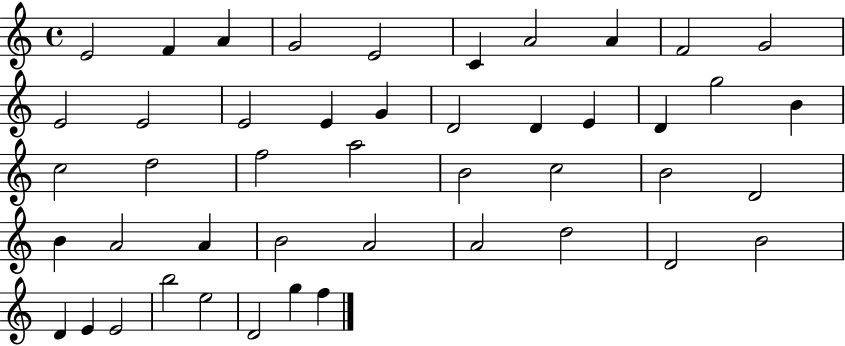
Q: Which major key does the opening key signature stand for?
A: C major